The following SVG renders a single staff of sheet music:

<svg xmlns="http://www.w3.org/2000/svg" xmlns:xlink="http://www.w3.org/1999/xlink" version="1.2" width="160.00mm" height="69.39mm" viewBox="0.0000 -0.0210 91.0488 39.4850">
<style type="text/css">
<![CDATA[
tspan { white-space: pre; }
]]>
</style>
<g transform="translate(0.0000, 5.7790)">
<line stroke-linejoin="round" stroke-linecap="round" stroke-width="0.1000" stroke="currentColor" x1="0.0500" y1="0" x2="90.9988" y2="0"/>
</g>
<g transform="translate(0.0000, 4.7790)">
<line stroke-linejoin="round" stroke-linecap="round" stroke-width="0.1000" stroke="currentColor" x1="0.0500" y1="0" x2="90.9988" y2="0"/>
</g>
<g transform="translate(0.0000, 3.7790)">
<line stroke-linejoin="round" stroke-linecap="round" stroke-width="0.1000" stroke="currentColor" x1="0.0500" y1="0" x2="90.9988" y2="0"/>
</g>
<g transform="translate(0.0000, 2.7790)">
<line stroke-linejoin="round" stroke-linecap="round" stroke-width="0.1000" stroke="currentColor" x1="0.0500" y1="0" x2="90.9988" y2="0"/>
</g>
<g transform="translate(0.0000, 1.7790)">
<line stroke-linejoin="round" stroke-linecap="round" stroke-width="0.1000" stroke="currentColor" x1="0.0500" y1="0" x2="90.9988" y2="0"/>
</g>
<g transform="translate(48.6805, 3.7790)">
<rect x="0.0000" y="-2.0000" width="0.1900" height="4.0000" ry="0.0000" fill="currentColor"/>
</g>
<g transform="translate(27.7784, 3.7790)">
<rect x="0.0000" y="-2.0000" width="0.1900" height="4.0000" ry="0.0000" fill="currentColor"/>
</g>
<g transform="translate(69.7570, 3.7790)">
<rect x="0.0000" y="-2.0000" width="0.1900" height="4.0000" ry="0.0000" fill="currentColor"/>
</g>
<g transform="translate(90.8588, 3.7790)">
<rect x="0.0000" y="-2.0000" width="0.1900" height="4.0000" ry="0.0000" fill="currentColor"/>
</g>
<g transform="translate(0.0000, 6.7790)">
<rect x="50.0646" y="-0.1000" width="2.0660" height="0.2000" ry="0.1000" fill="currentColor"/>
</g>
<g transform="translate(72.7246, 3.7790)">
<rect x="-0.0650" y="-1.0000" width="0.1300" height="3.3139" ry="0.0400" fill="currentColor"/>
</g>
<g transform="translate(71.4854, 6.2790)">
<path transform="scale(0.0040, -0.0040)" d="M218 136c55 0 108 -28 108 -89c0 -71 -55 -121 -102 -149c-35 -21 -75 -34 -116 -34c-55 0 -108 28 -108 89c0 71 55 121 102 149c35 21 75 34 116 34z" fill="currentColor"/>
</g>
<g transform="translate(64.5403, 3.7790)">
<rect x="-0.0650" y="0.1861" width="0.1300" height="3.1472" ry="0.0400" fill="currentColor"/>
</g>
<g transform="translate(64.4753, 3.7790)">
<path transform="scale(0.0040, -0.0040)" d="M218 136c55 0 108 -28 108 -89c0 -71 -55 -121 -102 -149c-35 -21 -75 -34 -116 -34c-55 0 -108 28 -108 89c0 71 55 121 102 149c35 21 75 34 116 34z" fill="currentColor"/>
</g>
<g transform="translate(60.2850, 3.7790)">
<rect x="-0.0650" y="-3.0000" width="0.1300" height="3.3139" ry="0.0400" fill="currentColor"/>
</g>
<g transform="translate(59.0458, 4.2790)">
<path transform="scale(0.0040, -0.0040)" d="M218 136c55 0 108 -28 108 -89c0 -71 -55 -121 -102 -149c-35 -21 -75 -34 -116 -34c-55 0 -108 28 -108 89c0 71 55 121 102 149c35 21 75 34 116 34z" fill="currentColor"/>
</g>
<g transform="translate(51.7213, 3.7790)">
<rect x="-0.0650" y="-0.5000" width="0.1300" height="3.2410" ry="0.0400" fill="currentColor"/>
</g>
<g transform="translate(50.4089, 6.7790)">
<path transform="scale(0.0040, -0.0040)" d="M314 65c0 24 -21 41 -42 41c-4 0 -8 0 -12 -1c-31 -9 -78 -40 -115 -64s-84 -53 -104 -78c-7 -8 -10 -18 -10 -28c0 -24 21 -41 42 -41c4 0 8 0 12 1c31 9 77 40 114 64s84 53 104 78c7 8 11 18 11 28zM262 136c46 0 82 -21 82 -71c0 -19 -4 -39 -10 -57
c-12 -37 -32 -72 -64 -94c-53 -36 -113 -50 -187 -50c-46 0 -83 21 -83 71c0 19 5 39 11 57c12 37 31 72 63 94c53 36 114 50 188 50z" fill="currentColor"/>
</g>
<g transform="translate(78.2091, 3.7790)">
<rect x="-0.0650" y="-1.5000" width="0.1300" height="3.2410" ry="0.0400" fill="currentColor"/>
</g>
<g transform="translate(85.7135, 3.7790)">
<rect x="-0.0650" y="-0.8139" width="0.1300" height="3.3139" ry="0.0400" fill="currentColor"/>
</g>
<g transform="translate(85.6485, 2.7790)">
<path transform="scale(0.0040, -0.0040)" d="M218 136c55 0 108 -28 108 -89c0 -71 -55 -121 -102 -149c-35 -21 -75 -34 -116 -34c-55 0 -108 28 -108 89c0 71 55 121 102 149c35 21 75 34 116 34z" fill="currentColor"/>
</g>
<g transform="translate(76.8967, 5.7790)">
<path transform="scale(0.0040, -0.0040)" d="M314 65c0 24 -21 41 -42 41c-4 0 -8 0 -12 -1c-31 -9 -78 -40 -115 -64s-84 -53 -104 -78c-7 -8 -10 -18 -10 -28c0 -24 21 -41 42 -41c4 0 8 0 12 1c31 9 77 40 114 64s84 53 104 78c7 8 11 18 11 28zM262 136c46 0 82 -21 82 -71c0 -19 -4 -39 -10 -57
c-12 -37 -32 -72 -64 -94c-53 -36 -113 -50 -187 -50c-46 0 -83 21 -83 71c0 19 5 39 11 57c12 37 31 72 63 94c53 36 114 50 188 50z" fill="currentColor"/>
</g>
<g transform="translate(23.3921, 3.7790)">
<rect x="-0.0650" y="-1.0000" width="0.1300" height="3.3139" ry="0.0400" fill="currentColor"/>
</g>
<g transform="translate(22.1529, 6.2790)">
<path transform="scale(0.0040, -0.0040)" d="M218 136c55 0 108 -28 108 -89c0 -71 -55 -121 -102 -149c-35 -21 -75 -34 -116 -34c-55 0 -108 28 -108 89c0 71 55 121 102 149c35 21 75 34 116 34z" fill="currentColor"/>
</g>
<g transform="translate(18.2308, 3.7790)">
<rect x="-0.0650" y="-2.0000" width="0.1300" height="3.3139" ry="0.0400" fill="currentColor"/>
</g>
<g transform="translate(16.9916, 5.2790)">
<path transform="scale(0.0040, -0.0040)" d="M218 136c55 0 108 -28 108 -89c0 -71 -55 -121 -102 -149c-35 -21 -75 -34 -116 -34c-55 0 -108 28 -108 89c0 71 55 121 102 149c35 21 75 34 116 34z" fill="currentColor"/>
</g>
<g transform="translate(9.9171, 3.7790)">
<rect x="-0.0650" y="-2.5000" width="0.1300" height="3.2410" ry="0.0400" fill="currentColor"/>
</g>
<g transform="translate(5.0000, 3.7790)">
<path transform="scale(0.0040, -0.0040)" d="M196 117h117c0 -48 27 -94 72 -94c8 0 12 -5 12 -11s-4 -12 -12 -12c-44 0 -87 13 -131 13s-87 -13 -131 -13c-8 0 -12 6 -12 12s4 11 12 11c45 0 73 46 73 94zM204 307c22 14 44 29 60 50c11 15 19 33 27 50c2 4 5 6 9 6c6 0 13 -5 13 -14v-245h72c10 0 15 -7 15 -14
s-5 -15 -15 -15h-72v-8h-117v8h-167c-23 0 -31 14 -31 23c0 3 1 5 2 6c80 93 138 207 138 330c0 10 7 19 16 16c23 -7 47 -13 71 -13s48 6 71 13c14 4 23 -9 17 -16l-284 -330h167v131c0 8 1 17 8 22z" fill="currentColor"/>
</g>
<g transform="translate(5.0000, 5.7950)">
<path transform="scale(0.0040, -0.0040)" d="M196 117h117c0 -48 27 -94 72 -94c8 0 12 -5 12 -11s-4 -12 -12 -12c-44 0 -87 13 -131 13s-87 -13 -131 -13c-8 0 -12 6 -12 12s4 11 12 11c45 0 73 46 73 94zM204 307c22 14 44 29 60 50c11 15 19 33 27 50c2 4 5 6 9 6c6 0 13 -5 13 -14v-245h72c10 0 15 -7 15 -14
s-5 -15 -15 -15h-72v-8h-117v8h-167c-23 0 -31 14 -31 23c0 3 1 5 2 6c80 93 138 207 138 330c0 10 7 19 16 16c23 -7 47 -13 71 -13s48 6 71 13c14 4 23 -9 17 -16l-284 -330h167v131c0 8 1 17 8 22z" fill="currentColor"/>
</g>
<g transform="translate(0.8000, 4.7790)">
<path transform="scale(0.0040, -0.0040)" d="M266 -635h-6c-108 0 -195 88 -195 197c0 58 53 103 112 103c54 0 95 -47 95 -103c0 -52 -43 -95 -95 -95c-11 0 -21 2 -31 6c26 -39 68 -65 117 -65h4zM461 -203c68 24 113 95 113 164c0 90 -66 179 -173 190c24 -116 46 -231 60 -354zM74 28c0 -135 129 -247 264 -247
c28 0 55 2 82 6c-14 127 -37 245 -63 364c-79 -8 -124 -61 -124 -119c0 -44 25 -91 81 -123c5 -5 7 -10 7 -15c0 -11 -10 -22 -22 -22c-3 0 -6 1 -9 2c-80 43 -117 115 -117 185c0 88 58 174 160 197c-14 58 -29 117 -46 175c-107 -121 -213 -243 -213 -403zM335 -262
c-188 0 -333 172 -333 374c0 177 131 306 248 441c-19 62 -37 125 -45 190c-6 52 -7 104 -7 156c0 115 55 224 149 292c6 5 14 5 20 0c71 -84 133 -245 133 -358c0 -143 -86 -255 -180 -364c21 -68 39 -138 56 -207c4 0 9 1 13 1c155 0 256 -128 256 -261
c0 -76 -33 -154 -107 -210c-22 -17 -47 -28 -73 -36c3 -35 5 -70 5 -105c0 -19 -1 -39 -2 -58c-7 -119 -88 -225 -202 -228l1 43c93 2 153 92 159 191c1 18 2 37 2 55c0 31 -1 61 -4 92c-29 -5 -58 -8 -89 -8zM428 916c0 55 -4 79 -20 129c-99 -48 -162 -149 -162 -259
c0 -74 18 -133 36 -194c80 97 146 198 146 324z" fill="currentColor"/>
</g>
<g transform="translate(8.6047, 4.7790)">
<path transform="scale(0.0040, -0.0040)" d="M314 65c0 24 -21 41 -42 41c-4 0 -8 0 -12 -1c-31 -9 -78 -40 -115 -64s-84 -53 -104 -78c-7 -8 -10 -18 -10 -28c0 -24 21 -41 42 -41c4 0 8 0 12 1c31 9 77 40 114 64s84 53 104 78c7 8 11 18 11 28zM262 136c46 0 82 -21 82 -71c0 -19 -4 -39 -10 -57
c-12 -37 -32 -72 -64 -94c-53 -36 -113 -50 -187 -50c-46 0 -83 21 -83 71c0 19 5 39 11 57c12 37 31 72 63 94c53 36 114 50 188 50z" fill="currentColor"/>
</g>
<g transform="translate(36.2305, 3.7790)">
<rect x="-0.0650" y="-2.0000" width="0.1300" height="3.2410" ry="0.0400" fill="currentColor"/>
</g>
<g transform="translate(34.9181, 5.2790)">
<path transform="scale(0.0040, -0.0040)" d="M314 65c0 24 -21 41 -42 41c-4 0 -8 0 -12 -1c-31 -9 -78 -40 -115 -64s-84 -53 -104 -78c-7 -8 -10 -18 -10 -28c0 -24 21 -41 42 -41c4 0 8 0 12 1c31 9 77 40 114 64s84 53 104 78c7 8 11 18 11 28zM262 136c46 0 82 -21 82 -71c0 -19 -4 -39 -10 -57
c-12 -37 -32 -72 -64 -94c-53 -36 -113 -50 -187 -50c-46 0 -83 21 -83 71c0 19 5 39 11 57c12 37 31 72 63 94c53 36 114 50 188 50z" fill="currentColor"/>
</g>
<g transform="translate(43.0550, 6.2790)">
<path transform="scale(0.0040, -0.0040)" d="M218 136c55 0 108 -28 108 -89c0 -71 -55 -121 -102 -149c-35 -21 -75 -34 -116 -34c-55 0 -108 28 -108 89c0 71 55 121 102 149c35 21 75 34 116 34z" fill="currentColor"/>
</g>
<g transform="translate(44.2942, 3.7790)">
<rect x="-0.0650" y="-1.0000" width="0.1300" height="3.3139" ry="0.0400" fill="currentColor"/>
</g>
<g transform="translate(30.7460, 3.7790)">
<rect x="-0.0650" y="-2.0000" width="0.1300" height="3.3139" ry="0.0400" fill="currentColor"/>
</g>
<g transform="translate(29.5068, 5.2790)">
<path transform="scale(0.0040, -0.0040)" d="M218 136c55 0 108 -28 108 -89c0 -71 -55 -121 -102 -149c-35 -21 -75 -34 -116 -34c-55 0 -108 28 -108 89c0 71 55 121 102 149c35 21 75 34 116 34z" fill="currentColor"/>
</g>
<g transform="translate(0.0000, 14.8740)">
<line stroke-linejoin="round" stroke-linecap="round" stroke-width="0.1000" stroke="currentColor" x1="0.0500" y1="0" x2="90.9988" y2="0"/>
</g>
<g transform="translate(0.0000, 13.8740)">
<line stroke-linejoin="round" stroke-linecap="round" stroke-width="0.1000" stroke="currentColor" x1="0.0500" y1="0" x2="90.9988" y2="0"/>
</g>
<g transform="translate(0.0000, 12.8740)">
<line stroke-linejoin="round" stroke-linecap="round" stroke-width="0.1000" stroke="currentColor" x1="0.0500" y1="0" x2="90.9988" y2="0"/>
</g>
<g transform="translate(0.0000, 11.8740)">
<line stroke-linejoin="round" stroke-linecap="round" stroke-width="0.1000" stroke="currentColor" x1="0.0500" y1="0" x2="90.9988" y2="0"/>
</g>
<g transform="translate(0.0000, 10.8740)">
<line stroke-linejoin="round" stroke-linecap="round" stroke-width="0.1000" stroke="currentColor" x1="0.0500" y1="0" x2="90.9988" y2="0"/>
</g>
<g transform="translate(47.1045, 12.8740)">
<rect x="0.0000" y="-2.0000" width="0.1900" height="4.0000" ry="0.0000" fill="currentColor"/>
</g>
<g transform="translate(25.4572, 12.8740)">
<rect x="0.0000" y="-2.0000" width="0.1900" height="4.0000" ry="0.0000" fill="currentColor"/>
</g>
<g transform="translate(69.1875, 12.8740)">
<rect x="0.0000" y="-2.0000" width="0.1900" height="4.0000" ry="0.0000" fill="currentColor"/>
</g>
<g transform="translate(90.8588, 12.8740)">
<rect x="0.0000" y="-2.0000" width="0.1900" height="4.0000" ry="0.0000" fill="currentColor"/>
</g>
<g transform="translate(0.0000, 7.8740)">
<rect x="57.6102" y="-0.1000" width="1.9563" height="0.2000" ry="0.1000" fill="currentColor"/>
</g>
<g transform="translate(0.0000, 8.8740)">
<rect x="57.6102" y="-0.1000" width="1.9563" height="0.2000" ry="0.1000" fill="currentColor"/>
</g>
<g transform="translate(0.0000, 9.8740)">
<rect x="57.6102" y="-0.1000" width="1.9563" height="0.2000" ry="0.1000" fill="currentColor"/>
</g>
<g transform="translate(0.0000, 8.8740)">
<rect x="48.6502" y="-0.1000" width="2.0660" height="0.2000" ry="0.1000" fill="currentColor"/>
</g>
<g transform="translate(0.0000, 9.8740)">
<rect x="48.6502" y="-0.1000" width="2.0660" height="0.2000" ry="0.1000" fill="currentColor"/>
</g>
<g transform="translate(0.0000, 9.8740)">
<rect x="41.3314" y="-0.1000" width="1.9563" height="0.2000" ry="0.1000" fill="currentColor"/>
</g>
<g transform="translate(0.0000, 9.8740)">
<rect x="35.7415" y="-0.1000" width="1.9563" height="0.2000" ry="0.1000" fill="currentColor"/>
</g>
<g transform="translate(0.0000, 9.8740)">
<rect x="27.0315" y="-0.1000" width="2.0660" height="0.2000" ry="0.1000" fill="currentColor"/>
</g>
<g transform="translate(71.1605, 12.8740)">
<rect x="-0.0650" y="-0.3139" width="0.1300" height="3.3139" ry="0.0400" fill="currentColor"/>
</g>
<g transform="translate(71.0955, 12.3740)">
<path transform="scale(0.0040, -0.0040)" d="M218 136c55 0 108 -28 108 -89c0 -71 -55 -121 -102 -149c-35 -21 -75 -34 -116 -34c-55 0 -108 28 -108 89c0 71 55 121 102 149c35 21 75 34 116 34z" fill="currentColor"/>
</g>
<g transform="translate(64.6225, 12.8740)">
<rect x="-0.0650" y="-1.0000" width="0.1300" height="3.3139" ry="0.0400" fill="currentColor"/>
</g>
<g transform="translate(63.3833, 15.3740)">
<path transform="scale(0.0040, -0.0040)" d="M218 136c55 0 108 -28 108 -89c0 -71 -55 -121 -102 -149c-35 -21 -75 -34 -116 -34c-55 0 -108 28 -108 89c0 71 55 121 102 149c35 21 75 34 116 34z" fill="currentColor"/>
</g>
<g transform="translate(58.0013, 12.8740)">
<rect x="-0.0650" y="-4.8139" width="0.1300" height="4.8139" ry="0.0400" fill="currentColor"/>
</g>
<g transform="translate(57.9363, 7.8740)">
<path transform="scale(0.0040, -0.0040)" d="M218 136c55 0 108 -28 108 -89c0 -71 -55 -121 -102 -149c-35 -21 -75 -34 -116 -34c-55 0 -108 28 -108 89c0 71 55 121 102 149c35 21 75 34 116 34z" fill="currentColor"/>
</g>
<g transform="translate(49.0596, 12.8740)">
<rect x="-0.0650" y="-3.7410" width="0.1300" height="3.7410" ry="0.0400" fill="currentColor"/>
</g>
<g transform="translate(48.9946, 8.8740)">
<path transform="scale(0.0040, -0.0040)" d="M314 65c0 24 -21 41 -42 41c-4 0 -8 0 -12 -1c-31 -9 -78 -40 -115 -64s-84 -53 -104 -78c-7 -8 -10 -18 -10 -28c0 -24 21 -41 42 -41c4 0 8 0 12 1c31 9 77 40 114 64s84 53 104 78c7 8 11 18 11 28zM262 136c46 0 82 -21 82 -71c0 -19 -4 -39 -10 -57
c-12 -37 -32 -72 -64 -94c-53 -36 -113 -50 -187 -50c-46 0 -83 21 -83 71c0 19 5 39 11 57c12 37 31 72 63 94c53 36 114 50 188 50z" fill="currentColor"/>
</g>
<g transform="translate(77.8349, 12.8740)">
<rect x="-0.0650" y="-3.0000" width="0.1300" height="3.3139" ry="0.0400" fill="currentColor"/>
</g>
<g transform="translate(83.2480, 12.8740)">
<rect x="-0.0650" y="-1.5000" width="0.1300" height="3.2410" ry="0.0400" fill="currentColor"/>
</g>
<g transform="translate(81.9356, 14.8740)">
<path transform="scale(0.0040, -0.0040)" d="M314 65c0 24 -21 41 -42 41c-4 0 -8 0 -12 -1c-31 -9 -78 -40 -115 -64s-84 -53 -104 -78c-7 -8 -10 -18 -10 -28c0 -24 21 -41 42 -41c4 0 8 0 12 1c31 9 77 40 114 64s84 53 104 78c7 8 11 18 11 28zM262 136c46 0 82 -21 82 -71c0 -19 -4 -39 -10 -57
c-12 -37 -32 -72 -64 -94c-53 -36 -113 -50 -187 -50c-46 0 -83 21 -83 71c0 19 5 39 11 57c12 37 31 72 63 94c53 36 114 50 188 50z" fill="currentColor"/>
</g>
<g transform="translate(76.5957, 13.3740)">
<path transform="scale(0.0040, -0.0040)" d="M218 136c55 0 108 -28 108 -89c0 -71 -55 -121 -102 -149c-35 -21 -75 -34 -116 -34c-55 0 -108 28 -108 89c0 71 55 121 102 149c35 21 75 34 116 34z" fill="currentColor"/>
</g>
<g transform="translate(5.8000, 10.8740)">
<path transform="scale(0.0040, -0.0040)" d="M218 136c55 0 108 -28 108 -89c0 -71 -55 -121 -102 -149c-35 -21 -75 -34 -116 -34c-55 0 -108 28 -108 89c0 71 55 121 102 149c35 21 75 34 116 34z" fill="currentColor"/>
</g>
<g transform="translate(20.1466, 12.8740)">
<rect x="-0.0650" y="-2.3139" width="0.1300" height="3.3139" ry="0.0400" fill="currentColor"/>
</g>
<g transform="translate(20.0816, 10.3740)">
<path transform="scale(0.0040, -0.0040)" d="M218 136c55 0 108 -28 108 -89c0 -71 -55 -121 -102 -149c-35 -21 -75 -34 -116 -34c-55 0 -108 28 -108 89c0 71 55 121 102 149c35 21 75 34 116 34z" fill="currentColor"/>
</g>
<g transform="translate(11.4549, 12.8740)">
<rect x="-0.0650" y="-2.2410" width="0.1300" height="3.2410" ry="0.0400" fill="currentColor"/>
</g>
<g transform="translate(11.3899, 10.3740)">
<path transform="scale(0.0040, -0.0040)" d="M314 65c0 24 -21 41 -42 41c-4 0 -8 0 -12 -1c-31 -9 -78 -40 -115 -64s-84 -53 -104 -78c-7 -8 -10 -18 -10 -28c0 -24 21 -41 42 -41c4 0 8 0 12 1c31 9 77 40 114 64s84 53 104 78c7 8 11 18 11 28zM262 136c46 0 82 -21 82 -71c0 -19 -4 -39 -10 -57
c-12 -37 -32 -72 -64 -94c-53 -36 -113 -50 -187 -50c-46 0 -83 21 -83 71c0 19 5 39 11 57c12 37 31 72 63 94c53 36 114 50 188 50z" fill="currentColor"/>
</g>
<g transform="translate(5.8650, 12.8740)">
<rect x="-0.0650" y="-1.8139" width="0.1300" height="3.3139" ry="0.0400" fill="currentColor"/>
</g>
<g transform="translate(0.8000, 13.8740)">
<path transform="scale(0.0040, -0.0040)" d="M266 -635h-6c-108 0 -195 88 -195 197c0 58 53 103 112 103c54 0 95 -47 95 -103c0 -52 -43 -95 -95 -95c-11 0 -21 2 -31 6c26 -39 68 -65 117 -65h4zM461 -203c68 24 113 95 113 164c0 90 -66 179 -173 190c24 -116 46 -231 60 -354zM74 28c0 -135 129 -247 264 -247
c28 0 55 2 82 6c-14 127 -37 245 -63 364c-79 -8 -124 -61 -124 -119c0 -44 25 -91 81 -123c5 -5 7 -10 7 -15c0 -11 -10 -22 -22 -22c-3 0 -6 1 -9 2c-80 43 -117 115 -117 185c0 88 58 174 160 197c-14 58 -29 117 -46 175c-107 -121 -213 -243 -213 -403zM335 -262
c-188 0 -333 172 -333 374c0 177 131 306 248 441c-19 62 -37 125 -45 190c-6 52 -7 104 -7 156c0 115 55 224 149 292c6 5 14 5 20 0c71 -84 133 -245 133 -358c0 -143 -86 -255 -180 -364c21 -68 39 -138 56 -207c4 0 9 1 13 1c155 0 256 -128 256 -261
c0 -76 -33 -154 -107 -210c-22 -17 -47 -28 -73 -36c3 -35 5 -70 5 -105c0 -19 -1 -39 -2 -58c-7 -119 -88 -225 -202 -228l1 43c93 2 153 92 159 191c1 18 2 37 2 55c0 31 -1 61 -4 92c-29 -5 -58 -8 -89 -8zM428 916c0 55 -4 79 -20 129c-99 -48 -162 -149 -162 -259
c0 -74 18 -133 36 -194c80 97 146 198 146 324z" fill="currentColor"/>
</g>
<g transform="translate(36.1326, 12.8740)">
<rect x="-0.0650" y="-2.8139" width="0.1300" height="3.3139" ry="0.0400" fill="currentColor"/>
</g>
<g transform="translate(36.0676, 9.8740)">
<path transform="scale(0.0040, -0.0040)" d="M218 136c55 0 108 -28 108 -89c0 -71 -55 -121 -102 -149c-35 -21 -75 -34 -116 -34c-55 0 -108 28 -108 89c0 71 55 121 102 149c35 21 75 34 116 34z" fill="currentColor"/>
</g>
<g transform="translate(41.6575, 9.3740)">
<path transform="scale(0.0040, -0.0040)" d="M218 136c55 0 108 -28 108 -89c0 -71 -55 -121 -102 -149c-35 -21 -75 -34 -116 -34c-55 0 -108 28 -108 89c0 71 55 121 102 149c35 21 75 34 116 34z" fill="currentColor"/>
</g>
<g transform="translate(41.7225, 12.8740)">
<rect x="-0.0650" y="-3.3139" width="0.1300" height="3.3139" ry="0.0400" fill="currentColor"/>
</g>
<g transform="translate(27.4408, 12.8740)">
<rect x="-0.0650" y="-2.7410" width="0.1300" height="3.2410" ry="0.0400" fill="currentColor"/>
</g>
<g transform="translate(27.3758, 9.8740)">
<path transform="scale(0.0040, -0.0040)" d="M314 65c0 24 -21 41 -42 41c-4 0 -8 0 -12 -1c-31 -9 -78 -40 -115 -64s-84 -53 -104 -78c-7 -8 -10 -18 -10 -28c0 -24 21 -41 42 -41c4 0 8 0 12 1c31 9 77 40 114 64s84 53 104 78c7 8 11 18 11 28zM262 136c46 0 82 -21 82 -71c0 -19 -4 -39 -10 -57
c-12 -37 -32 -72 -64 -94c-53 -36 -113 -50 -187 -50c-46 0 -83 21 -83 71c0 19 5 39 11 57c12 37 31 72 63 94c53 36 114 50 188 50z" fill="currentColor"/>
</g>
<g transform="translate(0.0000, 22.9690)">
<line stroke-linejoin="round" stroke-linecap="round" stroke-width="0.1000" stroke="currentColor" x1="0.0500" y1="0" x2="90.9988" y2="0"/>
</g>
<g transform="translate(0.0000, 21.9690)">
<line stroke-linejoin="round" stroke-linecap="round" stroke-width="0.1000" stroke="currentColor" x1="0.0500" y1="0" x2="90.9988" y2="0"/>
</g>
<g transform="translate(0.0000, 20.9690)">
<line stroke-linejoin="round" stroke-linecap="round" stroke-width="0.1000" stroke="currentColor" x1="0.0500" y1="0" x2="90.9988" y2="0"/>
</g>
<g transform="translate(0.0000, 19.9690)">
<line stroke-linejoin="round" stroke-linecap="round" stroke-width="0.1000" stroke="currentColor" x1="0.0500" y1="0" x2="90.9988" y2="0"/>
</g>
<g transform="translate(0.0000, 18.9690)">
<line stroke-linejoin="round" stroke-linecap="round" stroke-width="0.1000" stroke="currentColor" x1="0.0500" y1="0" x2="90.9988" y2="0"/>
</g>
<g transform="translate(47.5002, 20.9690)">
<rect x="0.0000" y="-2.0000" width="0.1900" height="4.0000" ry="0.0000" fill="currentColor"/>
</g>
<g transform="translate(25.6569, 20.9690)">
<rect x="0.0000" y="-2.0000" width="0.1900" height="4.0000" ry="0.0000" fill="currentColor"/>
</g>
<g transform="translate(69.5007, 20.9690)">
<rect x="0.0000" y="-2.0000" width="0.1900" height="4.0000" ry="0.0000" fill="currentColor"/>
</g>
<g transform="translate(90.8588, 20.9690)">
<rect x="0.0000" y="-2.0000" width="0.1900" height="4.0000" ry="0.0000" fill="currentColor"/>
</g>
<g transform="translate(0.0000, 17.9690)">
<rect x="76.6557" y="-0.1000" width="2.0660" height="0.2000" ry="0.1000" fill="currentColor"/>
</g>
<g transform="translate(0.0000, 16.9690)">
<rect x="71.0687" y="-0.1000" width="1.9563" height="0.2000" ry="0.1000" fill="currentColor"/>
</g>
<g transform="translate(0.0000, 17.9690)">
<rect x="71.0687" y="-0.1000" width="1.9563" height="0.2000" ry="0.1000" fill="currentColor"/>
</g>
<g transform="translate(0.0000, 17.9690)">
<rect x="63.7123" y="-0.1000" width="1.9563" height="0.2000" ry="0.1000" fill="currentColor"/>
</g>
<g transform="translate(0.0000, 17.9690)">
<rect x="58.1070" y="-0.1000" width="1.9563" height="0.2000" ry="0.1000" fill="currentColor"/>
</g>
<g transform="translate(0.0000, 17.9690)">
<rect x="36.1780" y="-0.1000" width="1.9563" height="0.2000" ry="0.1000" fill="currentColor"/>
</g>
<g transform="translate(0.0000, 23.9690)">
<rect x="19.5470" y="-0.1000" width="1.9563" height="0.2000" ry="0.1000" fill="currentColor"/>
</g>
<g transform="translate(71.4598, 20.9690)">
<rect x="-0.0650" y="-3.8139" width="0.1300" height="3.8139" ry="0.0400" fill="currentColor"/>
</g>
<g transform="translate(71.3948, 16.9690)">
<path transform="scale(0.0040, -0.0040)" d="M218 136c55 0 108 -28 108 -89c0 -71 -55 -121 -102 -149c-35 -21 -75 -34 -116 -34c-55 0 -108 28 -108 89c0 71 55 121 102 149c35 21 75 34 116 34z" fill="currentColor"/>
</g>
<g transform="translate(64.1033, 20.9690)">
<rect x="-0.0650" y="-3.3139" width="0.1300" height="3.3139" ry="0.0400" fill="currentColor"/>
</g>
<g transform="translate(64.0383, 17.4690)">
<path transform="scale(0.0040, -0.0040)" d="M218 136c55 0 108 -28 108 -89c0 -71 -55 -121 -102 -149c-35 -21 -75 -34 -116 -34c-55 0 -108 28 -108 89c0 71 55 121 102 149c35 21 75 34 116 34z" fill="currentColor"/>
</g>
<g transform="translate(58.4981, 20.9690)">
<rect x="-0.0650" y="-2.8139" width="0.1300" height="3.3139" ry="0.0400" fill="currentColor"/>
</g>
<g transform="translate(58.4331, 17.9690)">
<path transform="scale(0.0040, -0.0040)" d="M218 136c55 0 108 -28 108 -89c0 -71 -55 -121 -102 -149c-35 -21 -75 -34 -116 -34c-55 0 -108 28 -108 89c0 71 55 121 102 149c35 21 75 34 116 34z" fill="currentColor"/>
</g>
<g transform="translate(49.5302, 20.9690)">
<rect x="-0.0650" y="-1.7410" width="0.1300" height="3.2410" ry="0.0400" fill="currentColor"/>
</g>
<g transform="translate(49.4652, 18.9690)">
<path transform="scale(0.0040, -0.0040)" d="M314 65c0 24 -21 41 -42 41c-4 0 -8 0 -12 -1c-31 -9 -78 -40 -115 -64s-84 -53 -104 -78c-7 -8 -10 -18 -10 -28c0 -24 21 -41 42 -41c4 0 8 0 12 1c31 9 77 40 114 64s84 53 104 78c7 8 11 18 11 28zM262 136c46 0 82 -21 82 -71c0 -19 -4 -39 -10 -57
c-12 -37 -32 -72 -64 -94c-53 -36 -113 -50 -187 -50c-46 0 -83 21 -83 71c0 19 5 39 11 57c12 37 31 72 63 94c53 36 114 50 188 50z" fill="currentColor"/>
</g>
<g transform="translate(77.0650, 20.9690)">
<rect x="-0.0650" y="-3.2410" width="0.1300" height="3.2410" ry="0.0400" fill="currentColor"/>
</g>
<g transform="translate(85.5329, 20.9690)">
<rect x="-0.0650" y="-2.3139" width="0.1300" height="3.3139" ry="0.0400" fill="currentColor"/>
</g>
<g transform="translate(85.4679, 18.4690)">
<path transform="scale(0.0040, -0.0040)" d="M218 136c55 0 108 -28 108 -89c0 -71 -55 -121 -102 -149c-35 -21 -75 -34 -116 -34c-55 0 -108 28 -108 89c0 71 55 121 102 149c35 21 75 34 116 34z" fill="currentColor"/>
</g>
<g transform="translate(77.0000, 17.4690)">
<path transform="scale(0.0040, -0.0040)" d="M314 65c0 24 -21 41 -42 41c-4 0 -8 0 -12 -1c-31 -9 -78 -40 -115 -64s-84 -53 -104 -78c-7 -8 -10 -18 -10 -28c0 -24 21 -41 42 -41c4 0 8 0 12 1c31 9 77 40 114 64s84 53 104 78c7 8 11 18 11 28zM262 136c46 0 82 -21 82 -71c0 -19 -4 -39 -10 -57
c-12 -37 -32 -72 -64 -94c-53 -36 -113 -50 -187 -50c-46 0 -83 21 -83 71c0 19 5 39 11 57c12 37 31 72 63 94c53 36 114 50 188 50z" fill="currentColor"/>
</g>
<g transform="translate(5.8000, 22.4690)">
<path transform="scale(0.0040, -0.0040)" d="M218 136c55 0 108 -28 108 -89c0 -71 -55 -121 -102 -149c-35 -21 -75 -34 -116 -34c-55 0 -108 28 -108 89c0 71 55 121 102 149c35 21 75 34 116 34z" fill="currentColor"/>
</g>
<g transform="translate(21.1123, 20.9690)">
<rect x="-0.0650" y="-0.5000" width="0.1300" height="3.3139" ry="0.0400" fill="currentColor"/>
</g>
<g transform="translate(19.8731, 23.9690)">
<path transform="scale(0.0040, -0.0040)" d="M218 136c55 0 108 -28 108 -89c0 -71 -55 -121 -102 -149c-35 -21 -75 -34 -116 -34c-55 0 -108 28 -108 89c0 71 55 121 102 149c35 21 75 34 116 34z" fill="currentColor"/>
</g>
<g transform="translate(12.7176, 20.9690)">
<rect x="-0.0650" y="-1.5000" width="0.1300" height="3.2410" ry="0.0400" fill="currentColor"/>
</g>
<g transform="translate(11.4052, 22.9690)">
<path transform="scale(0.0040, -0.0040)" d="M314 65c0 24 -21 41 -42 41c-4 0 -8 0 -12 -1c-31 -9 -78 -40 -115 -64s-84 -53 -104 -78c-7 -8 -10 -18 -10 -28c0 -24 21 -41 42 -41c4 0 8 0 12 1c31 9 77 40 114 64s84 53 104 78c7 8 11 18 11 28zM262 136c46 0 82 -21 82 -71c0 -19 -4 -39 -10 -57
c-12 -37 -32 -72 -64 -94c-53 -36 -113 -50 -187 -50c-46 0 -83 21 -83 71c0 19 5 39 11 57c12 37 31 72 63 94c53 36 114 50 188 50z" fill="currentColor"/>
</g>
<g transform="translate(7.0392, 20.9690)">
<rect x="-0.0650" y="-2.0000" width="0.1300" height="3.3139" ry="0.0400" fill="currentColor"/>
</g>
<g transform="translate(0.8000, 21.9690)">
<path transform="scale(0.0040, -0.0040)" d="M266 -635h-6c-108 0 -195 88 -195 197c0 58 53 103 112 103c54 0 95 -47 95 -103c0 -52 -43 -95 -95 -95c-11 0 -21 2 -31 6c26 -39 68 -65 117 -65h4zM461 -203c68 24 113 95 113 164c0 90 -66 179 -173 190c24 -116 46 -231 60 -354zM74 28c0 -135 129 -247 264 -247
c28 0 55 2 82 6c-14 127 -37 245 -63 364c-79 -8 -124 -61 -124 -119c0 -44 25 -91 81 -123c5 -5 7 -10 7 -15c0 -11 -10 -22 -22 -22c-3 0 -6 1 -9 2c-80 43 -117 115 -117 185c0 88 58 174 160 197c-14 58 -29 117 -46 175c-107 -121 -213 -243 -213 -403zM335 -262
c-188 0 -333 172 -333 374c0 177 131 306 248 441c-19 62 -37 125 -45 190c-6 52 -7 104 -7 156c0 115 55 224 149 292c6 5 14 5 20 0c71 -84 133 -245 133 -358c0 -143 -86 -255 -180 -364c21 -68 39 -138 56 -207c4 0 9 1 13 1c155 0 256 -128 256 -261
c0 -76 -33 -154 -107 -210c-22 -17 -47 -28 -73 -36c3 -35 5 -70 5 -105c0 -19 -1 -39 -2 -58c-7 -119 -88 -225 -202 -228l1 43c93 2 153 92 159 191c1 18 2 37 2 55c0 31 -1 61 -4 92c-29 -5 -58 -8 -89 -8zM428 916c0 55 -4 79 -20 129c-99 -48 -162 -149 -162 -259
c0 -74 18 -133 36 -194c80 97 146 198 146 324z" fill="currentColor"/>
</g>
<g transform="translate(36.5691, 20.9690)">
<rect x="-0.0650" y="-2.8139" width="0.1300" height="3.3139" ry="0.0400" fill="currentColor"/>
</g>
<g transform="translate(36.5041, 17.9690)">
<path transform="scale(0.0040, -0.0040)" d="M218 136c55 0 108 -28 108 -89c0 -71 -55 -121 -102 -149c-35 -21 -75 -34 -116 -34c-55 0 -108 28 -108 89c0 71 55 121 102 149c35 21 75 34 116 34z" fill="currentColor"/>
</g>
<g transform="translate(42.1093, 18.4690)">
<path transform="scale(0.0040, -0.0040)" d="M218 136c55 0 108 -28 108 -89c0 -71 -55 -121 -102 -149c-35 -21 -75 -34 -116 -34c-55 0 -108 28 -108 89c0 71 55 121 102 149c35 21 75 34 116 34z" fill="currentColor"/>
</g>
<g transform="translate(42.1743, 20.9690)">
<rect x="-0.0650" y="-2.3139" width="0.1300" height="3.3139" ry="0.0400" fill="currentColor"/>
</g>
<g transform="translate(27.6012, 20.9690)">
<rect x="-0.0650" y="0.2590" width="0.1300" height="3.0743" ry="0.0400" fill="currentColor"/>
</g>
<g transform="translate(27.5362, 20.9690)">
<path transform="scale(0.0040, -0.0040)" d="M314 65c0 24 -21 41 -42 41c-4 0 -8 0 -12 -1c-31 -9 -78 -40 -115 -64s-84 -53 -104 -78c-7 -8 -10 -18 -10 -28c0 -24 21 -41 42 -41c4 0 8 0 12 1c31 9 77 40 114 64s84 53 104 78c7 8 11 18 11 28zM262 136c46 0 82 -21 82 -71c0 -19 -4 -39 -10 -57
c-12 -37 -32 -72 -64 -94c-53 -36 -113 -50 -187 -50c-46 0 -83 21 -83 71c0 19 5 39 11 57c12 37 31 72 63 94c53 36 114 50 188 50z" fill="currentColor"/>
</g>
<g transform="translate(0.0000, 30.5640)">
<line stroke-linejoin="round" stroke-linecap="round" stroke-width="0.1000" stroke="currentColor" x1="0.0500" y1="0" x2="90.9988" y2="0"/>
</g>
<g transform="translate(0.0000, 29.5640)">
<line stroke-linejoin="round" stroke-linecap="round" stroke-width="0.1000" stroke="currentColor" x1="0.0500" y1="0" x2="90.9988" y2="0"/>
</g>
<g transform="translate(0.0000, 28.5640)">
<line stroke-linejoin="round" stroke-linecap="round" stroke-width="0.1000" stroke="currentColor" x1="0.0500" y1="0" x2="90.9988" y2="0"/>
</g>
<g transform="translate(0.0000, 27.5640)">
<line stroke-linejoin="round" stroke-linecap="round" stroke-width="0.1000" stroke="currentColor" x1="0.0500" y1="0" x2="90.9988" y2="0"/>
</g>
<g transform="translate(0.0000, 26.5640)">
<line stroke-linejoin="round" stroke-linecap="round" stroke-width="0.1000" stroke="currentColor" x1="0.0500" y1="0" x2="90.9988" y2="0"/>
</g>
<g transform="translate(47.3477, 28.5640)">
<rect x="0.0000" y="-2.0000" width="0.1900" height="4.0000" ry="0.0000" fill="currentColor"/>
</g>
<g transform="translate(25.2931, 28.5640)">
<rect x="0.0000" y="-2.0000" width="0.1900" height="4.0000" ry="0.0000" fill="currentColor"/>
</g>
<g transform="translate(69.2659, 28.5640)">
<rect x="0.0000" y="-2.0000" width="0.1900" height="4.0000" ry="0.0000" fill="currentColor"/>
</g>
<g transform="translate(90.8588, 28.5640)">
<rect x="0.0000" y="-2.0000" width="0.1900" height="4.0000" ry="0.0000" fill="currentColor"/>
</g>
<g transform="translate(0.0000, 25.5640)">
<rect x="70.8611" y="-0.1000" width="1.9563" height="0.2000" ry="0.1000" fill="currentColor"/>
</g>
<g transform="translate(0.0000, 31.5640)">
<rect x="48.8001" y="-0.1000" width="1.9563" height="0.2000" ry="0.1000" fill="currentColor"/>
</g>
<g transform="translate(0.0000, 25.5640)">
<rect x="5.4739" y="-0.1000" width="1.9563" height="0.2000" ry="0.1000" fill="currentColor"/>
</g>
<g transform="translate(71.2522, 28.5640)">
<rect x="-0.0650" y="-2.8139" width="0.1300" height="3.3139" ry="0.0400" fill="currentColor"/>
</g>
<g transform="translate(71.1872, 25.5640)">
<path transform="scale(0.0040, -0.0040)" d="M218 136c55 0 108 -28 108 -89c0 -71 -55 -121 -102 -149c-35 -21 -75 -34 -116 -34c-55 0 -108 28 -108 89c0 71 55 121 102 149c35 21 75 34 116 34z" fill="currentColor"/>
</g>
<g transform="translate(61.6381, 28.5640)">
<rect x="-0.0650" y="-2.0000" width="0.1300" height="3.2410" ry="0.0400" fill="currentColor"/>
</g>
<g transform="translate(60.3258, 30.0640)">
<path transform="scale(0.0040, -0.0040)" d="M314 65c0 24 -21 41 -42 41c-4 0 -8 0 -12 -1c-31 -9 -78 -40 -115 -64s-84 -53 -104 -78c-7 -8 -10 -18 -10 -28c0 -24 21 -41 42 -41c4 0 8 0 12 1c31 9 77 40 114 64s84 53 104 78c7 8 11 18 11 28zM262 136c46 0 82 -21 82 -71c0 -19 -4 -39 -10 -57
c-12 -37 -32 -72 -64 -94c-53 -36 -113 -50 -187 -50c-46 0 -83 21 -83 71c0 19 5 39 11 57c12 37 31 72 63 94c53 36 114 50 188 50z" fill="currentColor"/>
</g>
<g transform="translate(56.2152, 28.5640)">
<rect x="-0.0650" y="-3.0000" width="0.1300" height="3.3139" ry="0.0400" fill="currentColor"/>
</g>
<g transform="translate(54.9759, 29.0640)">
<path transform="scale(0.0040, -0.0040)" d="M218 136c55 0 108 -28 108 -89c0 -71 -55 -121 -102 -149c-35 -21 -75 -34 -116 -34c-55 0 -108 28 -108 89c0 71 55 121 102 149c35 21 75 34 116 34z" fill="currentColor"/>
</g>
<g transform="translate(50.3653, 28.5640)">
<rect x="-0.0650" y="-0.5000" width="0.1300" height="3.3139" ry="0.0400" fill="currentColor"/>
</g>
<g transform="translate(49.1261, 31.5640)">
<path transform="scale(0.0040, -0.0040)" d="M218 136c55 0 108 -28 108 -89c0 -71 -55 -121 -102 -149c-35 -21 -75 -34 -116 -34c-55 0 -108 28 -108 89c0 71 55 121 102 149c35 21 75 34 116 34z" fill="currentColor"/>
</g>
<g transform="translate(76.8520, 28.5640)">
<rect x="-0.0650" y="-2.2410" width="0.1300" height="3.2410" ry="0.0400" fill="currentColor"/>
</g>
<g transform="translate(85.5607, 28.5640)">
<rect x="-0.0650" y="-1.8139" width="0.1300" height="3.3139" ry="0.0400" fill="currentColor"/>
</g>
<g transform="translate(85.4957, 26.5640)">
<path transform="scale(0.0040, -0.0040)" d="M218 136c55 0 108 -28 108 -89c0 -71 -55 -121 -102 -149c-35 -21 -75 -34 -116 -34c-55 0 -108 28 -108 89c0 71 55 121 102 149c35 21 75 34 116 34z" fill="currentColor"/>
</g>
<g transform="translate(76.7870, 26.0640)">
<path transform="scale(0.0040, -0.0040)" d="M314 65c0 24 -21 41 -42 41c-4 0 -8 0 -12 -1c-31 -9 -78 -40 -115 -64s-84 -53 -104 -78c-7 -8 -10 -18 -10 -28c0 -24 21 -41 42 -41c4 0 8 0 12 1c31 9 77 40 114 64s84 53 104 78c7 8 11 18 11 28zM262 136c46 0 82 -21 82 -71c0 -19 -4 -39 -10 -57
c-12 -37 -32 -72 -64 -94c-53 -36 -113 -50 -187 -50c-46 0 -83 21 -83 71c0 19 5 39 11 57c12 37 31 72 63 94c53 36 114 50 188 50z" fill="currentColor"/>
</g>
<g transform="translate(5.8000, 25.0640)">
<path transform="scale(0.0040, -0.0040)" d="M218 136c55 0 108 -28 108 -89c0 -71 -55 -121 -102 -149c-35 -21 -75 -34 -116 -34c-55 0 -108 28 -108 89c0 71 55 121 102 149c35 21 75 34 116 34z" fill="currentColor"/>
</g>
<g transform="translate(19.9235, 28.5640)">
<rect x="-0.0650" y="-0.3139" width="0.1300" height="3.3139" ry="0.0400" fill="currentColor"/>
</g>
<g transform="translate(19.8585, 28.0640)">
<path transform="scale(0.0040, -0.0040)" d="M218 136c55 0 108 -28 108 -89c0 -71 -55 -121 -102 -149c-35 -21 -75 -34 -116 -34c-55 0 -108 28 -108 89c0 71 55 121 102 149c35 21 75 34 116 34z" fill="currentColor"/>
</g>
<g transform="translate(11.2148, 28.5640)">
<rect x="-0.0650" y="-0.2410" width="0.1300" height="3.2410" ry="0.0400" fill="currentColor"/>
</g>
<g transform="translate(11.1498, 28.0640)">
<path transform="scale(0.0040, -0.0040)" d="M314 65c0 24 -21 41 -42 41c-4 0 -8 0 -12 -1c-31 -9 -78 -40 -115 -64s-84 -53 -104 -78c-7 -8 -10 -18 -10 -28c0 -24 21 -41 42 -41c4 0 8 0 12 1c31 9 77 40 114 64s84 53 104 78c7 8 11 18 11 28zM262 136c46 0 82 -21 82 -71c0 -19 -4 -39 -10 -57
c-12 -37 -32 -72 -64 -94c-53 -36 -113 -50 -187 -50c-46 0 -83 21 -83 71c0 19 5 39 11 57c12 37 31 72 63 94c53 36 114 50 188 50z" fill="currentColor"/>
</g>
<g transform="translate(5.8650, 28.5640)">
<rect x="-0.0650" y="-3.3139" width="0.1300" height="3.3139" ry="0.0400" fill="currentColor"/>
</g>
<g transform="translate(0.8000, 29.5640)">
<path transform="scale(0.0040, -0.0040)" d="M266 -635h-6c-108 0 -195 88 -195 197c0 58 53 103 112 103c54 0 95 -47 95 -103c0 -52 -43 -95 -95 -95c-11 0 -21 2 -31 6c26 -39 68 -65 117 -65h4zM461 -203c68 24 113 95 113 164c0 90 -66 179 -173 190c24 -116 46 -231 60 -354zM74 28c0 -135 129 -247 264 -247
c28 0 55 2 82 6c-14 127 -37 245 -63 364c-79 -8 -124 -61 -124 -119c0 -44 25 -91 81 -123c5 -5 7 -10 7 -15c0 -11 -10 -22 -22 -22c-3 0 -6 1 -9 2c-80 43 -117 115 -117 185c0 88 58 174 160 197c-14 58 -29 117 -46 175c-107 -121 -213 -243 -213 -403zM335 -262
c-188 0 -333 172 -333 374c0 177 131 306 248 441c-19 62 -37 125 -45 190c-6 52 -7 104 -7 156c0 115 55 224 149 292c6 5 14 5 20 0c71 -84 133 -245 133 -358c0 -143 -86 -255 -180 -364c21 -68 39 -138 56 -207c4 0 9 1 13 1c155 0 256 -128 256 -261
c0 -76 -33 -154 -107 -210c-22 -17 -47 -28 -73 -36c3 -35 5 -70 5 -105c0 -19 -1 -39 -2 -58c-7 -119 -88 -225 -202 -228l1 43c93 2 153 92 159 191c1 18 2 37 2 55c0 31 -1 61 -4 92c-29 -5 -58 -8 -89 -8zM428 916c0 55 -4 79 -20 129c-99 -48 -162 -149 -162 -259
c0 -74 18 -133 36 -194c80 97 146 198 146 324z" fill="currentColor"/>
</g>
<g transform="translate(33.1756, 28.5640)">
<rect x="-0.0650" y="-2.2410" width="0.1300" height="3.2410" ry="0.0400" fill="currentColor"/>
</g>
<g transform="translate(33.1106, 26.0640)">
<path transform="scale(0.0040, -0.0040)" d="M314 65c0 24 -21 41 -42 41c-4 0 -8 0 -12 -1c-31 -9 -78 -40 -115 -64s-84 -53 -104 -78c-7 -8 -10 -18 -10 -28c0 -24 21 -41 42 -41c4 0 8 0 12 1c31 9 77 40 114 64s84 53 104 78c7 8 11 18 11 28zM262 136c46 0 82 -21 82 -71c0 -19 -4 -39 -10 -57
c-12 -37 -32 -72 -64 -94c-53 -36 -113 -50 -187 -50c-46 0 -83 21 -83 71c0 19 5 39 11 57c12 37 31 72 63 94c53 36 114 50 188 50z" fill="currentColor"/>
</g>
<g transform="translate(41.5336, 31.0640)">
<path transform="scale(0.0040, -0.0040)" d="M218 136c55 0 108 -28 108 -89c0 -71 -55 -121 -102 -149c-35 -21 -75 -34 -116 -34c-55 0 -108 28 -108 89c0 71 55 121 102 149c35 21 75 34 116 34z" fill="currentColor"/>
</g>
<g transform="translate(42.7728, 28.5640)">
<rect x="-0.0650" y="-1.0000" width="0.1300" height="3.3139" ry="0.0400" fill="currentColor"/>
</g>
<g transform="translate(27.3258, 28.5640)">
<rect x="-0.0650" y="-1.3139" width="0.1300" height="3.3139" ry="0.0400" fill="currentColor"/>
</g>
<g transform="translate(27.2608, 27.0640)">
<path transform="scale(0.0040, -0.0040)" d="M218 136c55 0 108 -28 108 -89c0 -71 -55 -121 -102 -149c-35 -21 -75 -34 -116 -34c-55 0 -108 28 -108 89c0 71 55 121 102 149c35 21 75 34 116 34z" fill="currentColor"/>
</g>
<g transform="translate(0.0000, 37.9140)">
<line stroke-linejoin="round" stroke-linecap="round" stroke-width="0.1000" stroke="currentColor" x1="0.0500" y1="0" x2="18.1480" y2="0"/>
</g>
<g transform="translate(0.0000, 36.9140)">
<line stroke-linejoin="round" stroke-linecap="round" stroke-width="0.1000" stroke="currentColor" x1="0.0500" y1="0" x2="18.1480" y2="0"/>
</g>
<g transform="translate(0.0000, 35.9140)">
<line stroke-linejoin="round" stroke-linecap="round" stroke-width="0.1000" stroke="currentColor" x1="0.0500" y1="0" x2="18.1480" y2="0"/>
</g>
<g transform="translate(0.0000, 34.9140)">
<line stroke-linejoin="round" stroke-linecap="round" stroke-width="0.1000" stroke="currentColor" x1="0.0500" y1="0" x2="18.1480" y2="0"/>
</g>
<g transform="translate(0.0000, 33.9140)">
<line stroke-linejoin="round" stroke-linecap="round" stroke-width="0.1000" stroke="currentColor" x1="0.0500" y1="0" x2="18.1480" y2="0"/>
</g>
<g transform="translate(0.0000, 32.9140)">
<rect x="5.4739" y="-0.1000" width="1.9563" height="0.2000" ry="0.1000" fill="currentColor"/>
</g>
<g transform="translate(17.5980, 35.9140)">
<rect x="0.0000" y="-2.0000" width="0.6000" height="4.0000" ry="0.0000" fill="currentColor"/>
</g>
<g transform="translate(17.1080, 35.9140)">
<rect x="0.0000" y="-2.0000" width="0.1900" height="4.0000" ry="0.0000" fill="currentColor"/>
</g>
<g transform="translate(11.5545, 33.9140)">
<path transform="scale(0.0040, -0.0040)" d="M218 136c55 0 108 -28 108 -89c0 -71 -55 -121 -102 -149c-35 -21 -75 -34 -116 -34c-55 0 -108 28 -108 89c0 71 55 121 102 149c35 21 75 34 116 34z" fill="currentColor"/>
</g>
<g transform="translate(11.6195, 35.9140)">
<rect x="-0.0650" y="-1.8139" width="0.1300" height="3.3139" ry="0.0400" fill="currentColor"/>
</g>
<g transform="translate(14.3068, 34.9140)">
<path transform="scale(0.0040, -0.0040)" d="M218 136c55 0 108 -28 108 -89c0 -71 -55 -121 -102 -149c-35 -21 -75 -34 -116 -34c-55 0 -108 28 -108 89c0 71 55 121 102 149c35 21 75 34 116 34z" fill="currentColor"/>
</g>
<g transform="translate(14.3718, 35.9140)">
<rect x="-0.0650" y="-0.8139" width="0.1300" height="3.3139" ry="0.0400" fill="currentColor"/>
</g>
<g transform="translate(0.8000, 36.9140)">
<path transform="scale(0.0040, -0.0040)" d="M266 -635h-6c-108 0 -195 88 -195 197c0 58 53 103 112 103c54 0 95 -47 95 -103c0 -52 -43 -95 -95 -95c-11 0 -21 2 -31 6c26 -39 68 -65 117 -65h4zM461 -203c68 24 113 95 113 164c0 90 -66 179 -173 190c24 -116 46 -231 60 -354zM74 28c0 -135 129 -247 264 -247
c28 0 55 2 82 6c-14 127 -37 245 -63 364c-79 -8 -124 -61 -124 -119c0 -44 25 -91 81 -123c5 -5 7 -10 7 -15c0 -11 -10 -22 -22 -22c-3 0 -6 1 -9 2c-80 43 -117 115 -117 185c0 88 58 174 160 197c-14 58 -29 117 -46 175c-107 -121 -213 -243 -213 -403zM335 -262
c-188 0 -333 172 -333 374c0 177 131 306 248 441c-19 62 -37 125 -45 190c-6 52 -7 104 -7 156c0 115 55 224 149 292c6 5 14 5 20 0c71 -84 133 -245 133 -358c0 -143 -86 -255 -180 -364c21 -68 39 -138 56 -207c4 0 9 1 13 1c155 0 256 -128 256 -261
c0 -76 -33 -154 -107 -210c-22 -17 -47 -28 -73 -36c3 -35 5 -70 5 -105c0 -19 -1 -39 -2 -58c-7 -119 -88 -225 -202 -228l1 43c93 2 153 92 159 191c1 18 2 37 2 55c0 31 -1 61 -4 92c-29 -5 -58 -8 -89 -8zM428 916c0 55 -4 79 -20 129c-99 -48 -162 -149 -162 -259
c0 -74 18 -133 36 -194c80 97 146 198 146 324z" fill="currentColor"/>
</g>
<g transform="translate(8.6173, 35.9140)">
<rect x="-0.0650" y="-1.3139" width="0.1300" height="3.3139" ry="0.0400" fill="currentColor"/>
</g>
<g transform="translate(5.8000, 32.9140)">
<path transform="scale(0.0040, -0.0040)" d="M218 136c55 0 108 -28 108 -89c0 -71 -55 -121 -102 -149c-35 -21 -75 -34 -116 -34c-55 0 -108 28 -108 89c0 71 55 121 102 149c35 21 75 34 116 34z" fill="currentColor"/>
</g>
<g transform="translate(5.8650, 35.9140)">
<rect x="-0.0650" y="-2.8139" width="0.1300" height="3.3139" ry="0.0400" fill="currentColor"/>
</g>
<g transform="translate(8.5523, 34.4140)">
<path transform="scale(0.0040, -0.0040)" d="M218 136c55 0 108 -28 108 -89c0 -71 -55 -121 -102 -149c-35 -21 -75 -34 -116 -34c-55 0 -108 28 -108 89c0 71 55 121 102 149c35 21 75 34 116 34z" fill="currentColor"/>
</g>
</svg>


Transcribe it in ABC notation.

X:1
T:
M:4/4
L:1/8
K:C
G4 F2 D2 | F2 F4 D2 | C4 A2 B2 | D2 E4 d2 |
f2 g4 g2 | a4 a2 b2 | c'4 e'2 D2 | c2 A2 E4 |
F2 E4 C2 | B4 a2 g2 | f4 a2 b2 | c'2 b4 g2 |
b2 c4 c2 | e2 g4 D2 | C2 A2 F4 | a2 g4 f2 |
a2 e2 f2 d2 |]